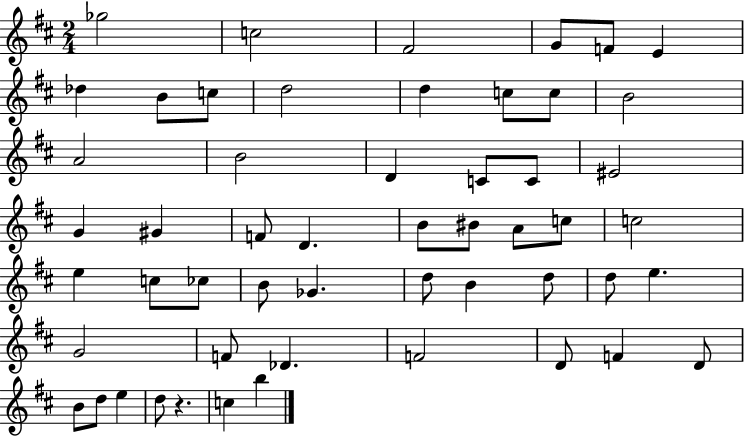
X:1
T:
M:2/4
L:1/8
K:D
_g4 | =c4 | F4 | G =F E2 |
_d2 B =c | d4 | d2 =c =c | B4 |
A4 | B4 | D2 =C =C | ^E4 |
G2 ^G2 | =F D3 | B ^B A =c | =c4 |
e2 =c _c | B _G3 | d B2 d | d e3 |
G4 | =F _D3 | =F4 | D =F2 D |
B d e2 | d z3 | =c2 b2 |]